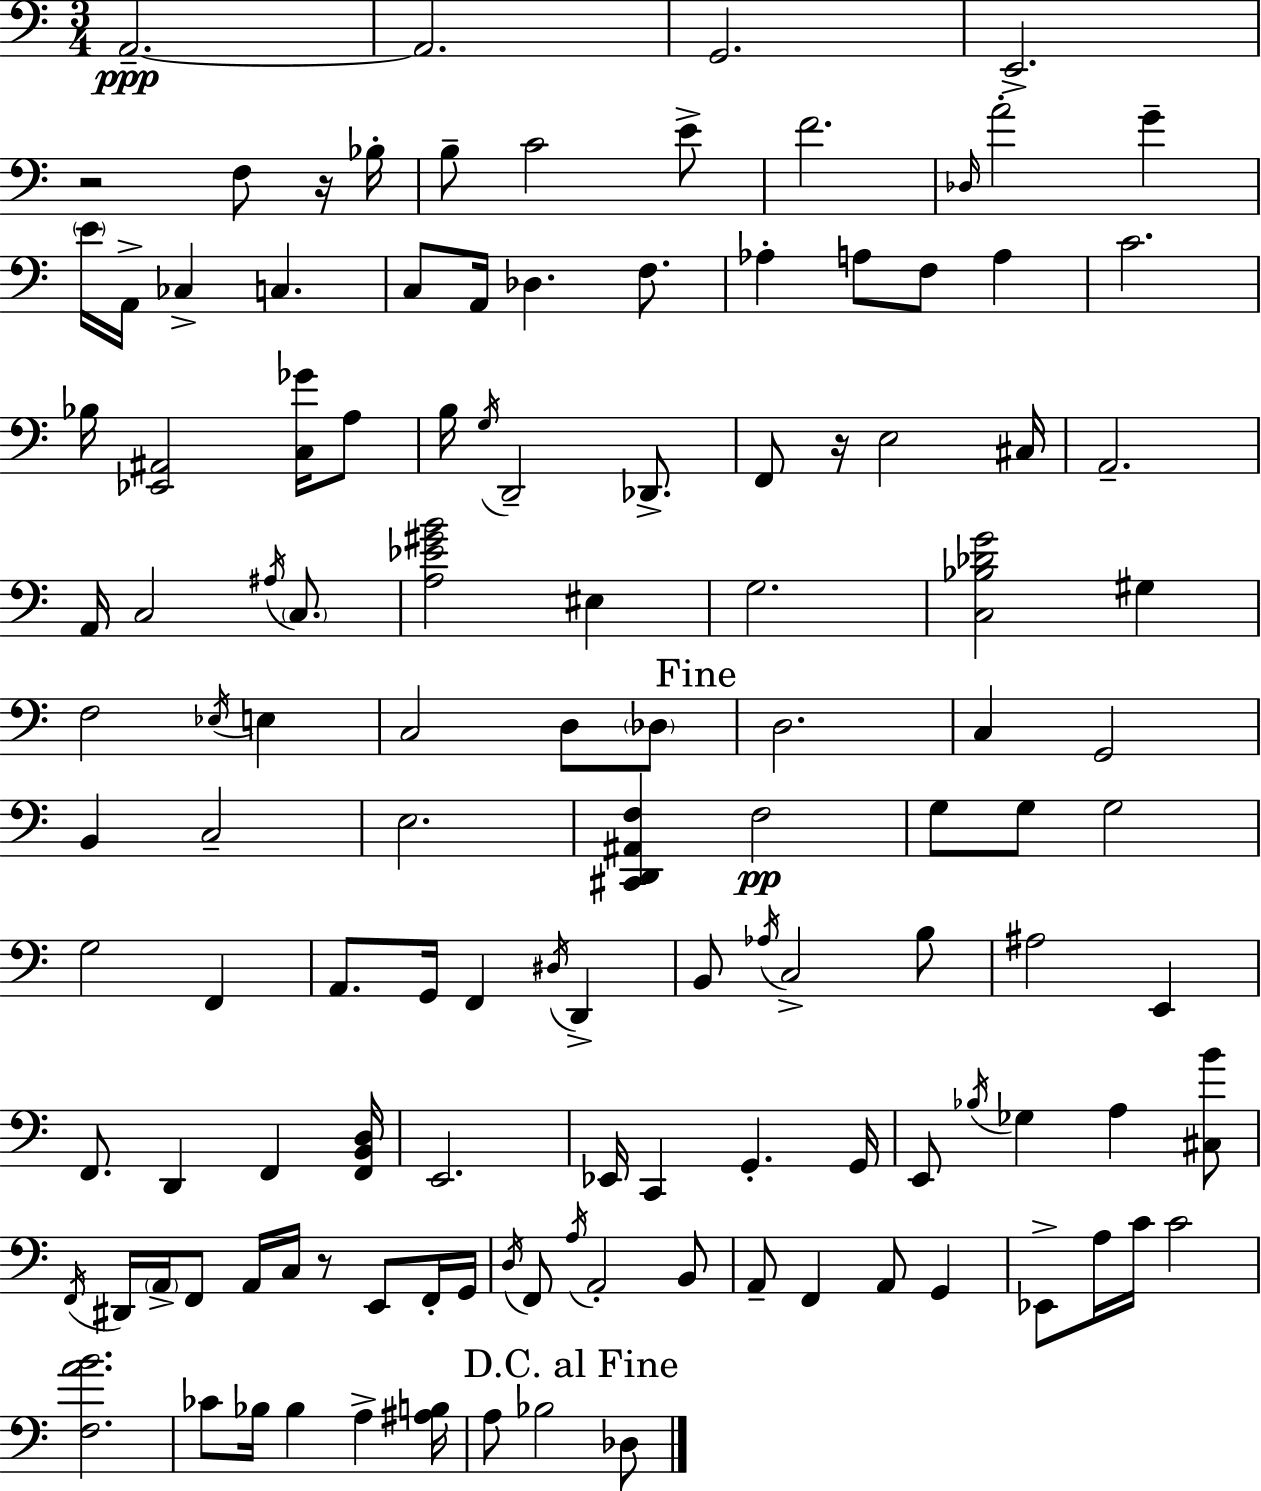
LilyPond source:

{
  \clef bass
  \numericTimeSignature
  \time 3/4
  \key a \minor
  a,2.--~\ppp | a,2. | g,2. | e,2.-> | \break r2 f8 r16 bes16-. | b8-- c'2 e'8-> | f'2. | \grace { des16 } a'2-. g'4-- | \break \parenthesize e'16 a,16-> ces4-> c4. | c8 a,16 des4. f8. | aes4-. a8 f8 a4 | c'2. | \break bes16 <ees, ais,>2 <c ges'>16 a8 | b16 \acciaccatura { g16 } d,2-- des,8.-> | f,8 r16 e2 cis16 | a,2.-- | \break a,16 c2 \acciaccatura { ais16 } \parenthesize c8. | <a ees' gis' b'>2 eis4 | g2. | <c bes des' g'>2 gis4 | \break f2 \acciaccatura { ees16 } e4 | c2 d8 \parenthesize des8 | \once \override Score.RehearsalMark.break-visibility = #begin-of-line-invisible \once \override Score.RehearsalMark.self-alignment-X = #RIGHT \mark "Fine" d2. | c4 g,2 | \break b,4 c2-- | e2. | <cis, d, ais, f>4 f2\pp | g8 g8 g2 | \break g2 f,4 | a,8. g,16 f,4 \acciaccatura { dis16 } d,4-> | b,8 \acciaccatura { aes16 } c2-> b8 | ais2 e,4 | \break f,8. d,4 f,4 <f, b, d>16 | e,2. | ees,16 c,4 g,4.-. g,16 | e,8 \acciaccatura { bes16 } ges4 a4 <cis b'>8 | \break \acciaccatura { f,16 } dis,16 \parenthesize a,16-> f,8 a,16 c16 r8 e,8 f,16-. g,16 | \acciaccatura { d16 } f,8 \acciaccatura { a16 } a,2-. b,8 | a,8-- f,4 a,8 g,4 | ees,8-> a16 c'16 c'2 | \break <f a' b'>2. | ces'8 bes16 bes4 a4-> <ais b>16 | a8 bes2 des8 | \once \override Score.RehearsalMark.break-visibility = #begin-of-line-invisible \once \override Score.RehearsalMark.self-alignment-X = #RIGHT \mark "D.C. al Fine" \bar "|."
}